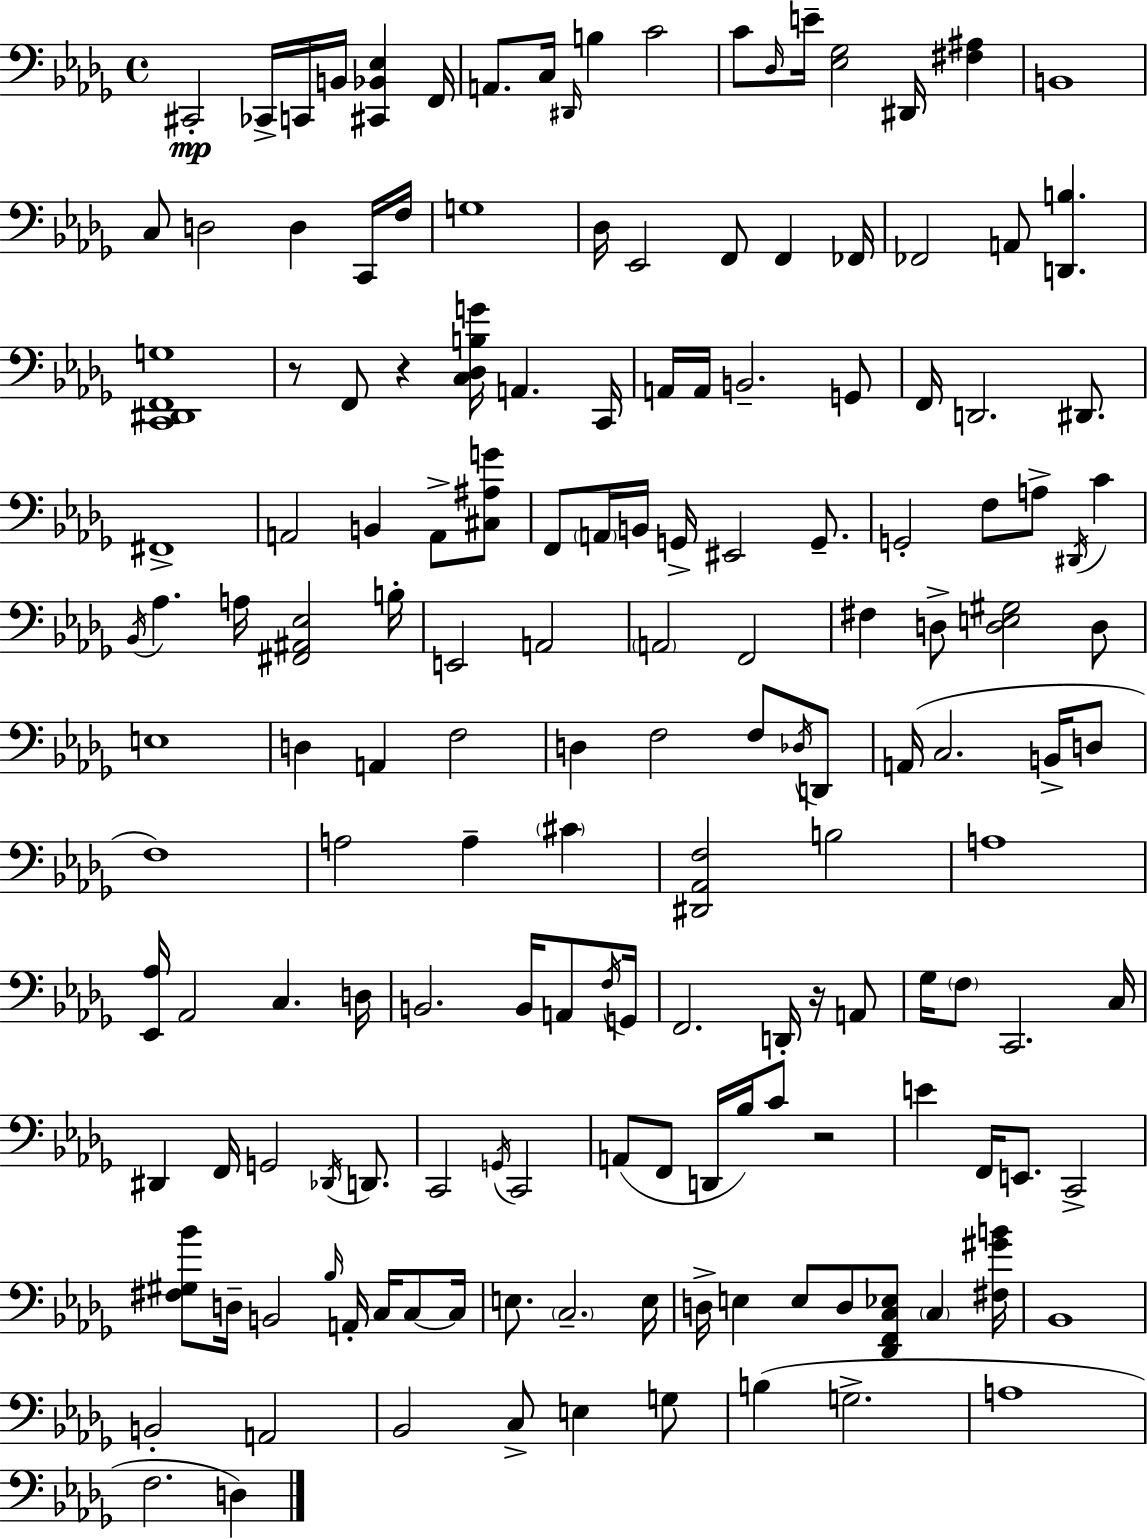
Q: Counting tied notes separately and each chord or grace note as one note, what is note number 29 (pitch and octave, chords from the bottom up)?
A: Fb2